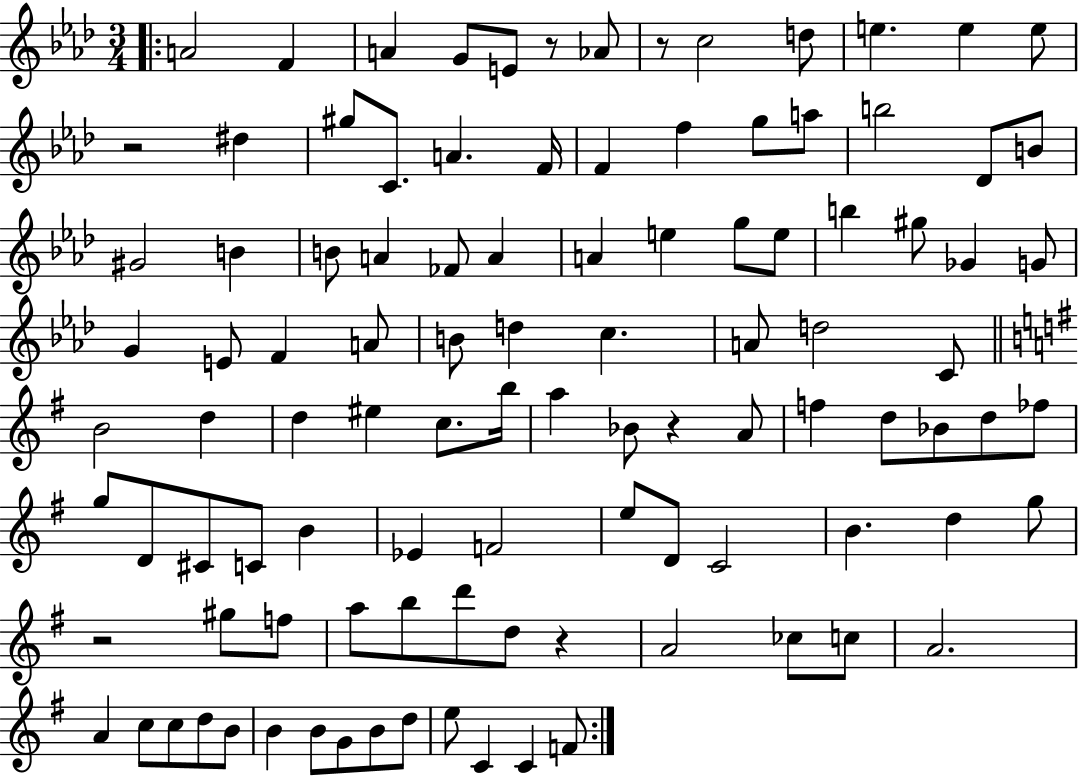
A4/h F4/q A4/q G4/e E4/e R/e Ab4/e R/e C5/h D5/e E5/q. E5/q E5/e R/h D#5/q G#5/e C4/e. A4/q. F4/s F4/q F5/q G5/e A5/e B5/h Db4/e B4/e G#4/h B4/q B4/e A4/q Fb4/e A4/q A4/q E5/q G5/e E5/e B5/q G#5/e Gb4/q G4/e G4/q E4/e F4/q A4/e B4/e D5/q C5/q. A4/e D5/h C4/e B4/h D5/q D5/q E#5/q C5/e. B5/s A5/q Bb4/e R/q A4/e F5/q D5/e Bb4/e D5/e Fb5/e G5/e D4/e C#4/e C4/e B4/q Eb4/q F4/h E5/e D4/e C4/h B4/q. D5/q G5/e R/h G#5/e F5/e A5/e B5/e D6/e D5/e R/q A4/h Cb5/e C5/e A4/h. A4/q C5/e C5/e D5/e B4/e B4/q B4/e G4/e B4/e D5/e E5/e C4/q C4/q F4/e